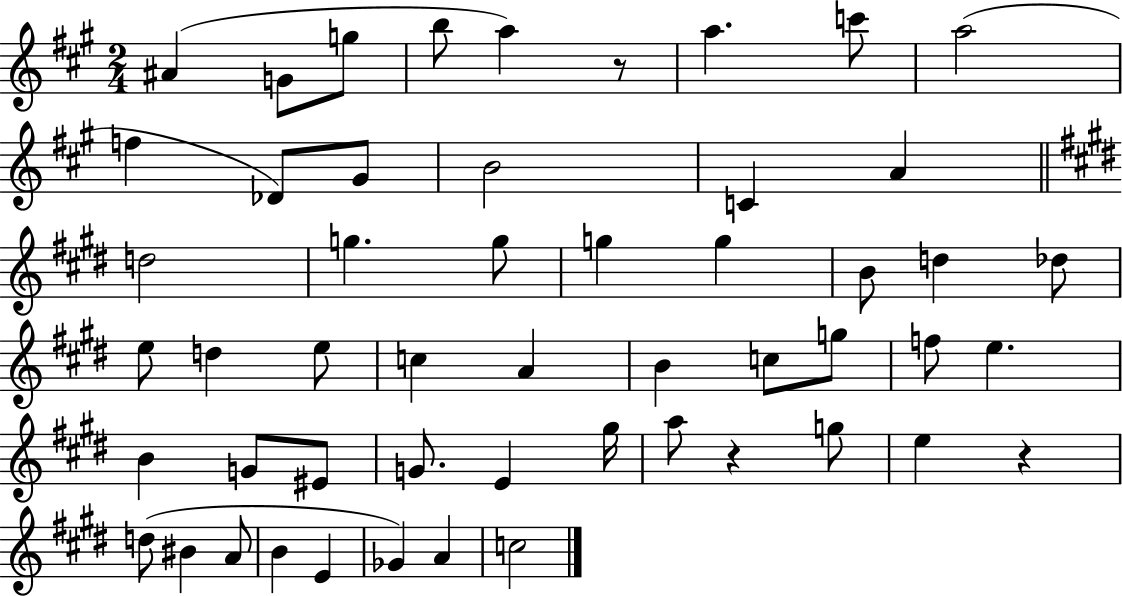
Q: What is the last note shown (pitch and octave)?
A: C5